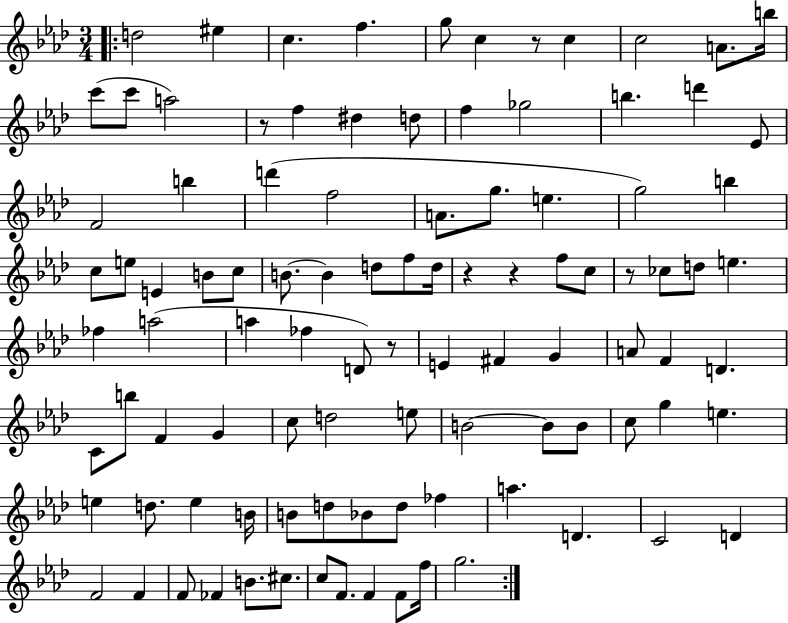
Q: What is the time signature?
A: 3/4